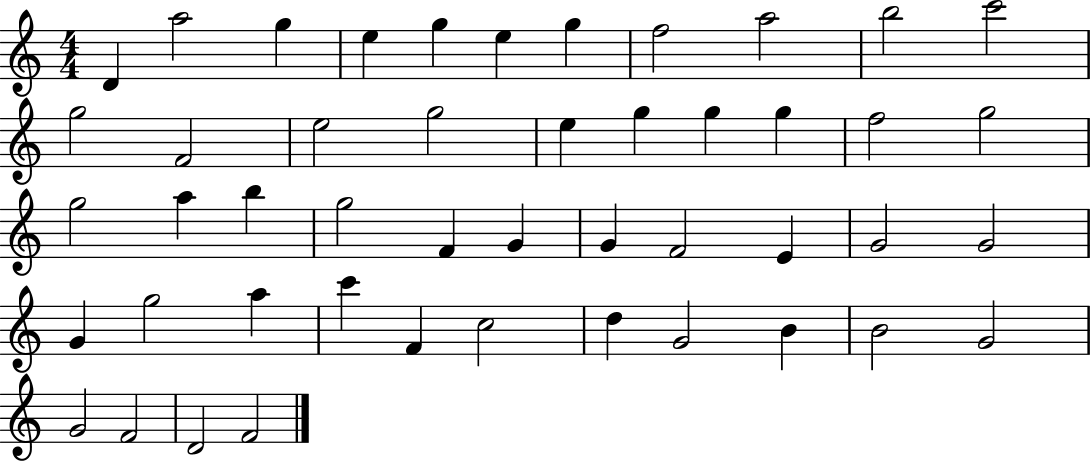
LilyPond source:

{
  \clef treble
  \numericTimeSignature
  \time 4/4
  \key c \major
  d'4 a''2 g''4 | e''4 g''4 e''4 g''4 | f''2 a''2 | b''2 c'''2 | \break g''2 f'2 | e''2 g''2 | e''4 g''4 g''4 g''4 | f''2 g''2 | \break g''2 a''4 b''4 | g''2 f'4 g'4 | g'4 f'2 e'4 | g'2 g'2 | \break g'4 g''2 a''4 | c'''4 f'4 c''2 | d''4 g'2 b'4 | b'2 g'2 | \break g'2 f'2 | d'2 f'2 | \bar "|."
}